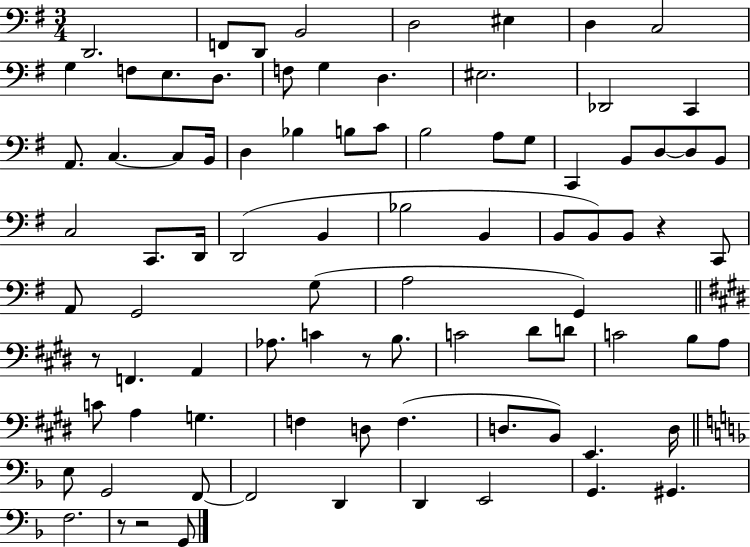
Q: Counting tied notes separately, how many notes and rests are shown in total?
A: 87